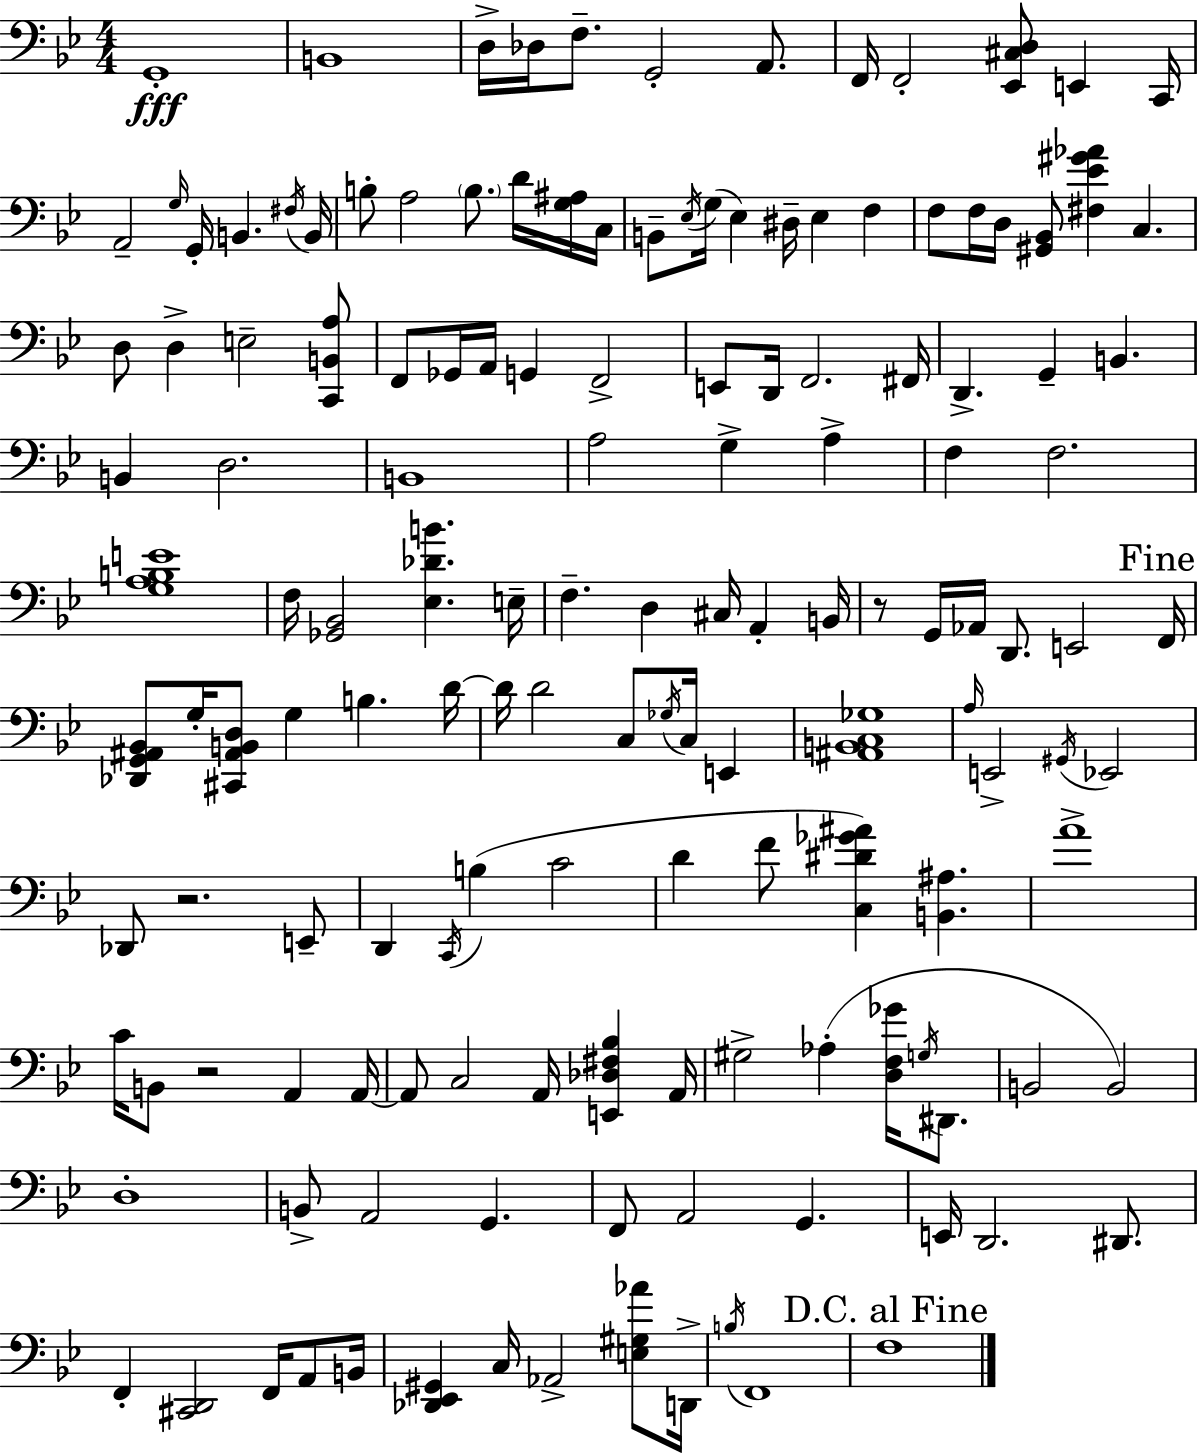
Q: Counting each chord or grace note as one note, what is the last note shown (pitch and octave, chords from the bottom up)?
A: F3